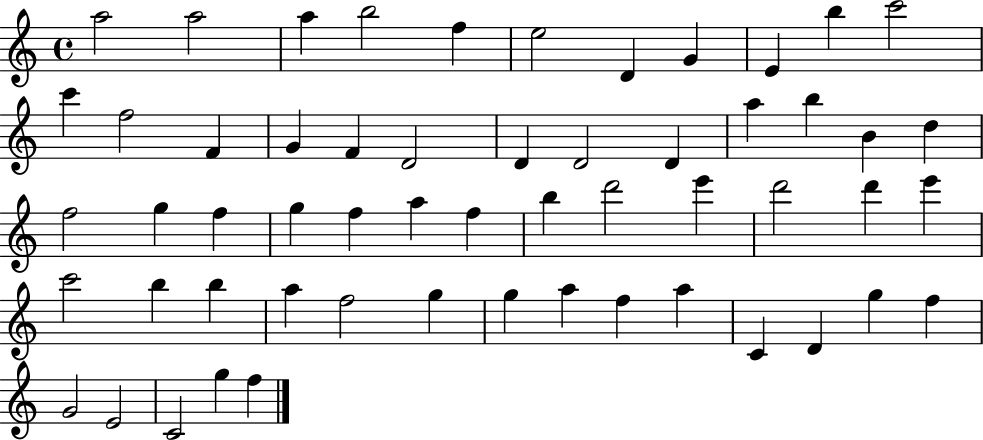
{
  \clef treble
  \time 4/4
  \defaultTimeSignature
  \key c \major
  a''2 a''2 | a''4 b''2 f''4 | e''2 d'4 g'4 | e'4 b''4 c'''2 | \break c'''4 f''2 f'4 | g'4 f'4 d'2 | d'4 d'2 d'4 | a''4 b''4 b'4 d''4 | \break f''2 g''4 f''4 | g''4 f''4 a''4 f''4 | b''4 d'''2 e'''4 | d'''2 d'''4 e'''4 | \break c'''2 b''4 b''4 | a''4 f''2 g''4 | g''4 a''4 f''4 a''4 | c'4 d'4 g''4 f''4 | \break g'2 e'2 | c'2 g''4 f''4 | \bar "|."
}